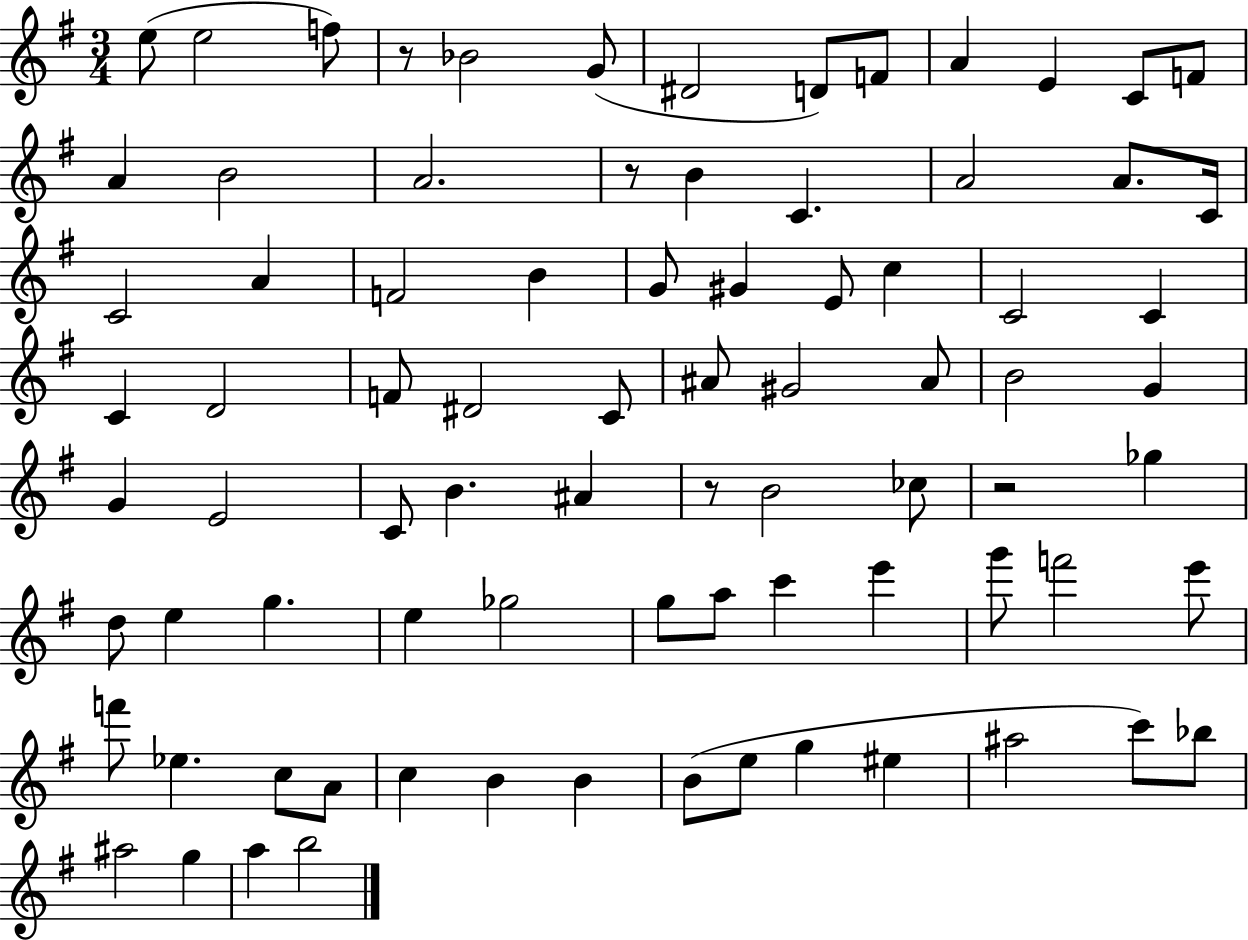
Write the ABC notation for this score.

X:1
T:
M:3/4
L:1/8
K:G
(e e4 =f) | z _B4 (G | ^D4 =D) =F | A2 E2 C =F |
A2 B4 | A6 | z B2 C3 | A4 A3/2 C/2 |
C4 A2 | =F4 B2 | G ^G2 E c2 | C4 C2 |
C2 D4 | =F ^D4 C | ^A ^G4 ^A | B4 G2 |
G2 E4 | C B3 ^A2 | z B4 _c | z4 _g2 |
d e2 g3 | e2 _g4 | g a c'2 e'2 | g' =f'4 e' |
=f' _e3 c A | c2 B2 B2 | (B e g2 ^e2 | ^a4 c') _b |
^a4 g2 | a2 b4 |]